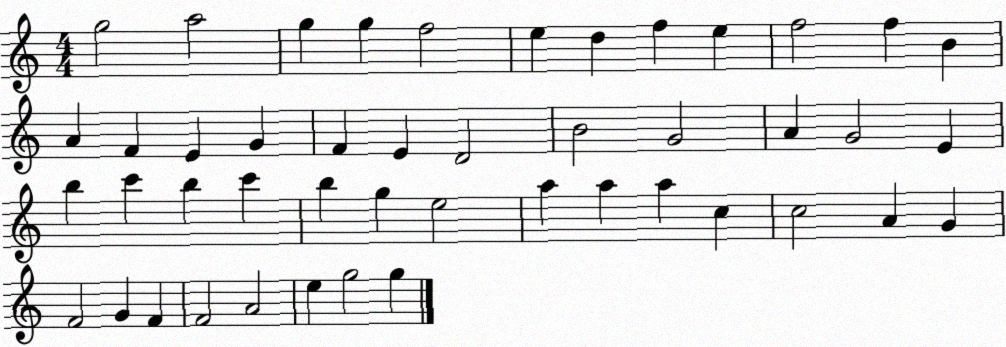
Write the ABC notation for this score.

X:1
T:
M:4/4
L:1/8
K:C
g4 a4 | g2 g2 f4 | e2 d2 f2 e2 | f4 f2 B2 |
A2 F2 E2 G2 | F2 E2 D4 | B4 G4 | A2 G4 E2 |
b2 c'2 b2 c'2 | b2 g2 e4 | a2 a2 a2 c2 | c4 A2 G2 |
F4 G2 F2 | F4 A4 | e2 g4 g2 |]